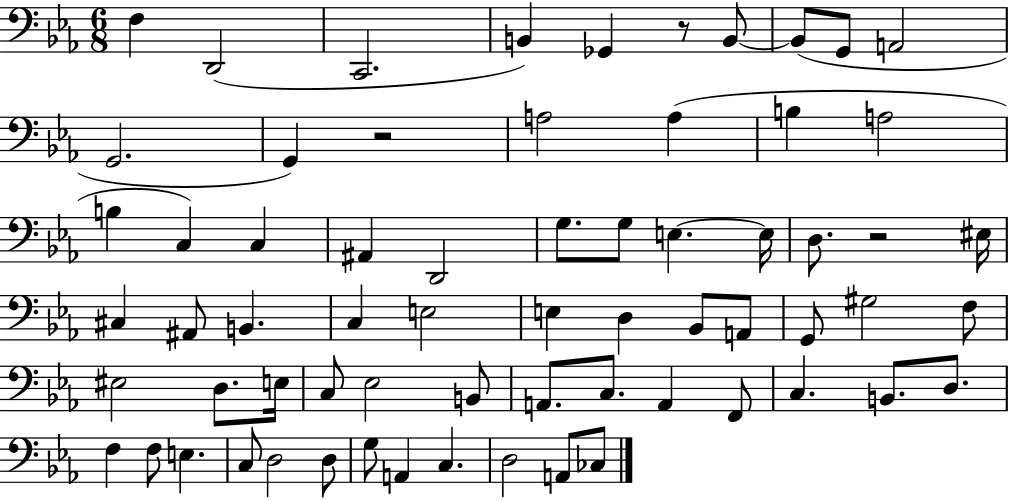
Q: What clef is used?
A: bass